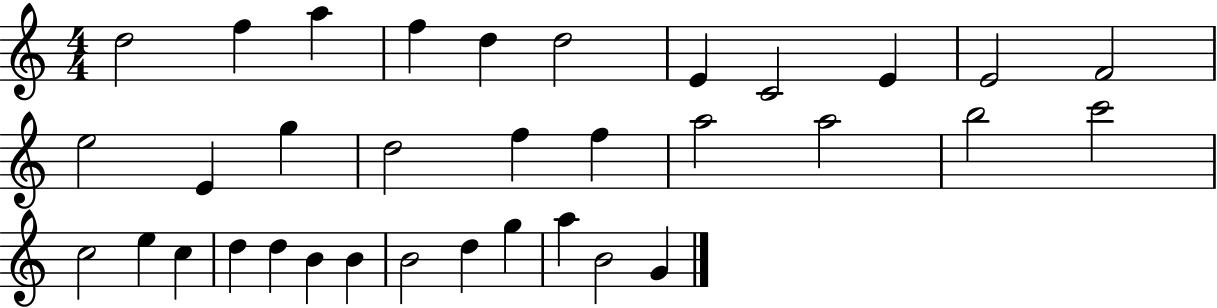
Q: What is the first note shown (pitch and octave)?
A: D5